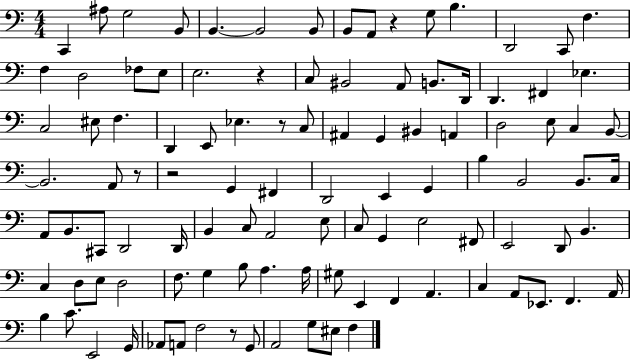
C2/q A#3/e G3/h B2/e B2/q. B2/h B2/e B2/e A2/e R/q G3/e B3/q. D2/h C2/e F3/q. F3/q D3/h Fb3/e E3/e E3/h. R/q C3/e B#2/h A2/e B2/e. D2/s D2/q. F#2/q Eb3/q. C3/h E#3/e F3/q. D2/q E2/e Eb3/q. R/e C3/e A#2/q G2/q B#2/q A2/q D3/h E3/e C3/q B2/e B2/h. A2/e R/e R/h G2/q F#2/q D2/h E2/q G2/q B3/q B2/h B2/e. C3/s A2/e B2/e. C#2/e D2/h D2/s B2/q C3/e A2/h E3/e C3/e G2/q E3/h F#2/e E2/h D2/e B2/q. C3/q D3/e E3/e D3/h F3/e. G3/q B3/e A3/q. A3/s G#3/e E2/q F2/q A2/q. C3/q A2/e Eb2/e. F2/q. A2/s B3/q C4/e. E2/h G2/s Ab2/e A2/e F3/h R/e G2/e A2/h G3/e E#3/e F3/q